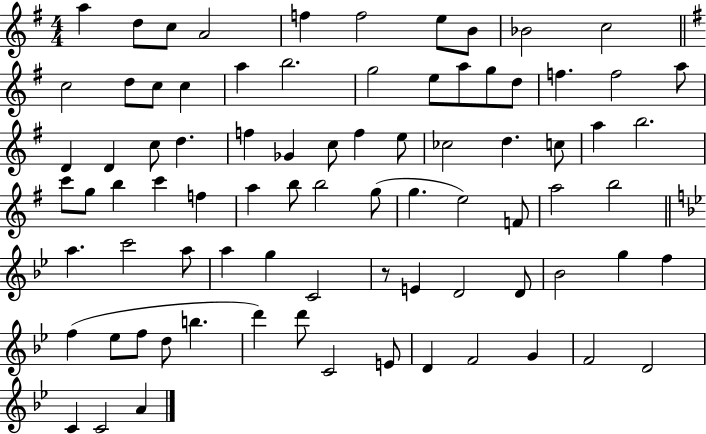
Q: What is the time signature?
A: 4/4